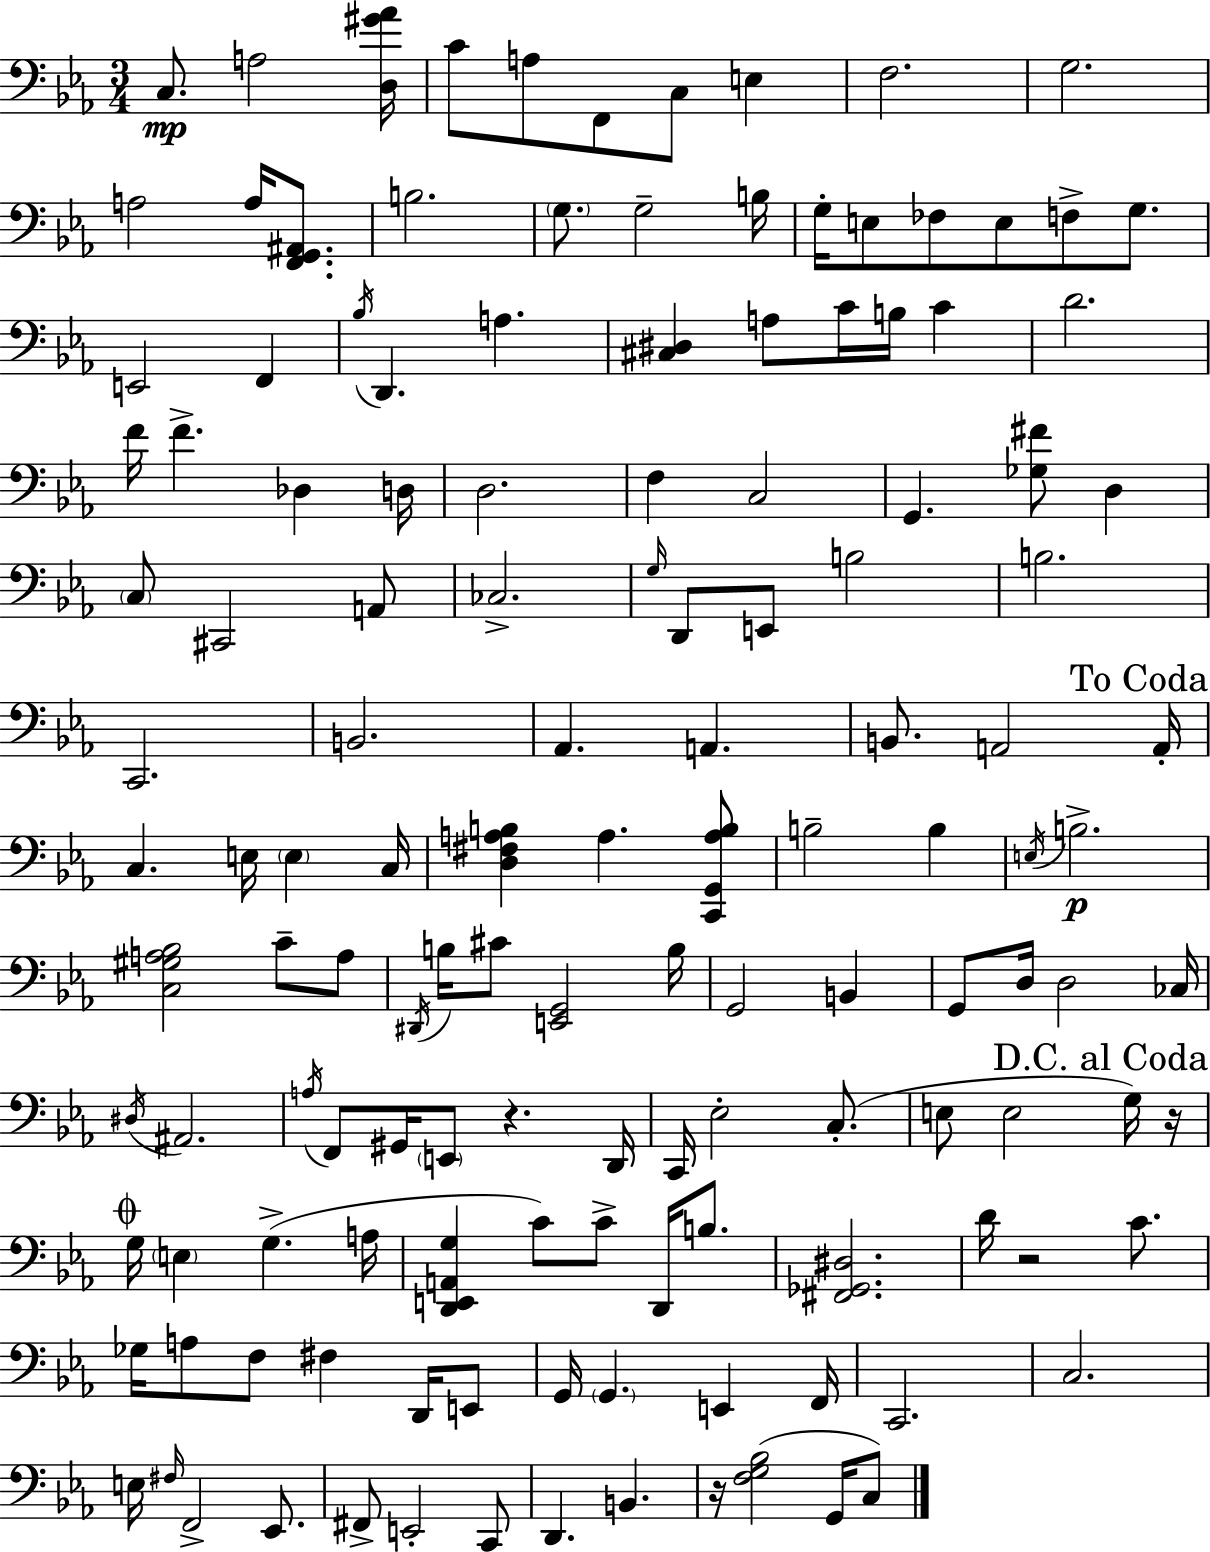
X:1
T:
M:3/4
L:1/8
K:Eb clef=bass
!mp!C,3/2 =A,4 [D,^G_A]/2 | C =A, F,, C, =E,2 | F,6 | G,6 |
=A,4 =A,/2 [F,,G,,^A,,]3/2 | =B,6 | G,3/2 !tenuto!G,4 =B,/2 | .G,/2 =E, _F, =E, !accent!=F, G,3/2 |
=E,,4 F,,2 | {/B,/2} D,,3 =A,3 | [^C,^D,]2 =A, =C/2 =B,/2 =C2 | D6 |
F/2 !accent!F3 _D,2 =D,/2 | D,6 | F,2 C,4 | G,,3 [_G,^F] D,2 |
C, ^C,,4 =A,, | !accent!_C,6 | {G,/2} D,, =E,, =B,4 | =B,6 |
C,,6 | =B,,6 | A,,3 =A,,3 | =B,,3/2 =A,,4 .=A,,/2 "^To Coda"|
C,3 =E,/2 =E,2 C,/2 | [D,^F,=A,=B,]2 =A,3 [C,,G,,=A,=B,] | !tenuto!=B,4 =B,2 | {/=E,/2} !p!!accent!=B,6 |
[C,^G,=A,B,]4 !tenuto!C =A, | {/^D,,/2} =B,/2 ^C [=E,,G,,]4 =B,/2 | G,,4 =B,,2 | G,, D,/2 D,4 _C,/2 |
{/^D,/2} ^A,,6 | {/=A,/2} F,, ^G,,/2 =E,, z3 D,,/2 | C,,/2 .E,4 (.C,3/2 | =E, =E,4 G,/2) z/2 "^D.C. al Coda"|
!coda!G,/2 =E,2 (!accent!G,3 =A,/2 | [D,,=E,,=A,,G,]2 C) !accent!C D,,/2 =B,3/2 | [^F,,_G,,^D,]6 | D/2 z4 C3/2 |
_G,/2 =A, F, ^F,2 D,,/2 =E,, | G,,/2 G,,3 =E,,2 F,,/2 | C,,6 | C,6 |
=E,/2 {^F,/2} !accent!=F,,4 _E,,3/2 | !accent!^F,, .=E,,4 C,, | D,,3 =B,,3 | z/2 ([F,G,B,]4 G,,/2 C,) |]